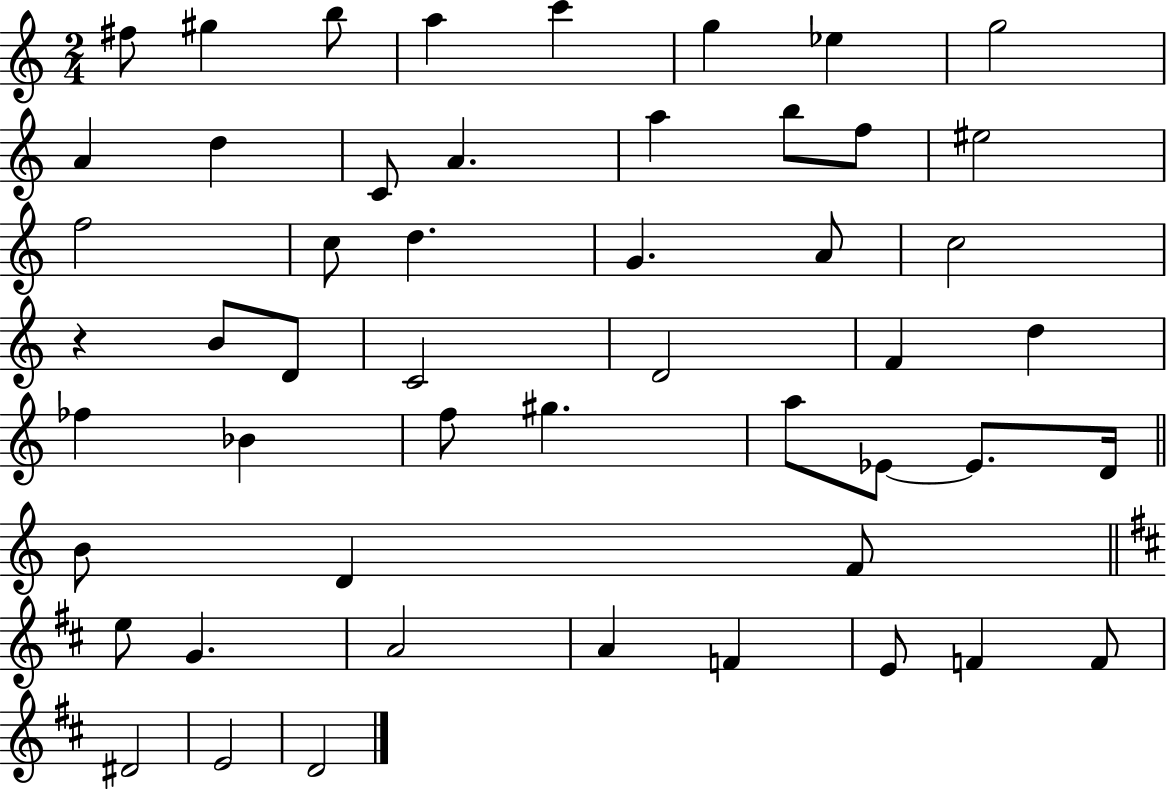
X:1
T:
M:2/4
L:1/8
K:C
^f ^g2 b | a2 c'2 | g2 _e2 | g4 |
A2 d2 | C A3 | a2 b f | ^e4 |
f4 | c d3 | G3 A | c4 |
z2 B D | C4 | D4 | F2 d2 |
_f2 _B2 | f ^g3 | a _E- _E3/2 D/2 ||
K:Am
B D2 F ||
K:Bm
e G3 | A4 | A2 =F2 | E =F2 =F |
^D4 | E4 | D4 |]